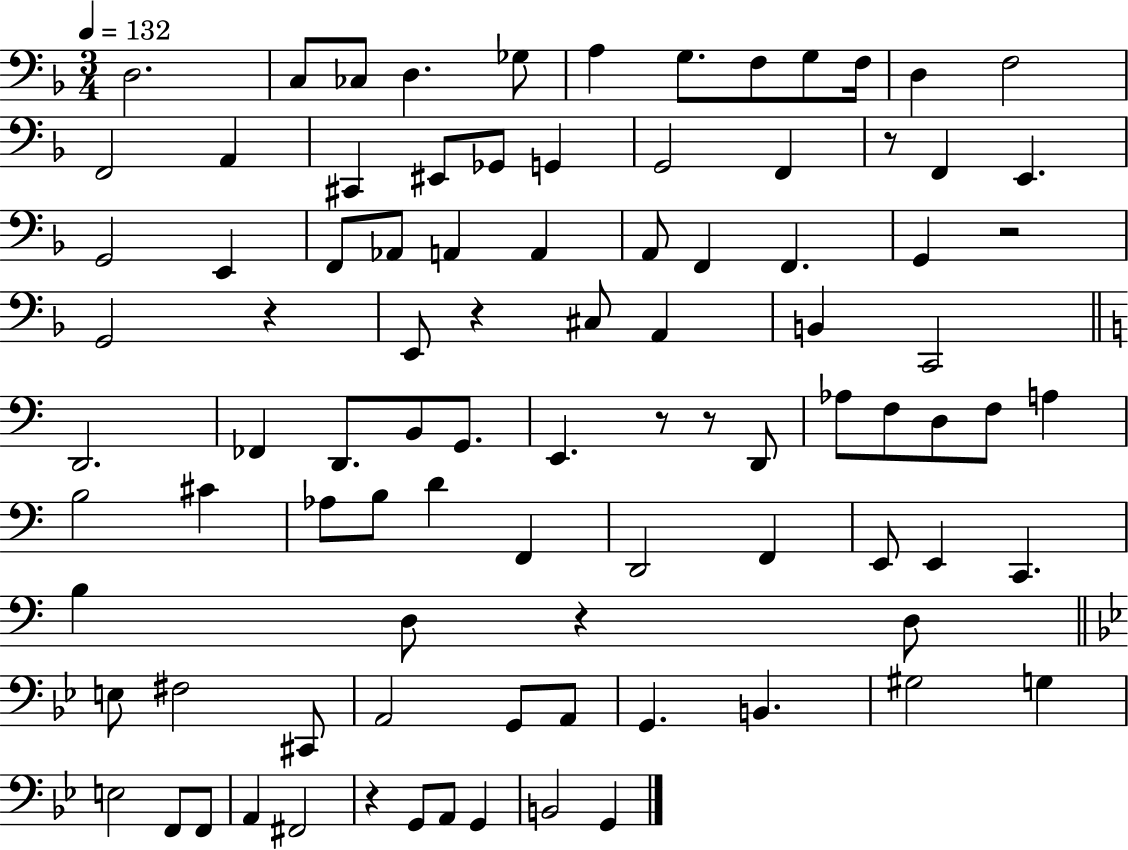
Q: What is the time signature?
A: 3/4